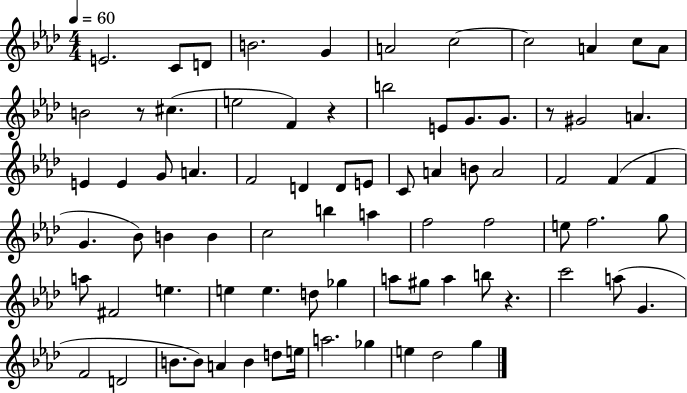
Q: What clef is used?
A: treble